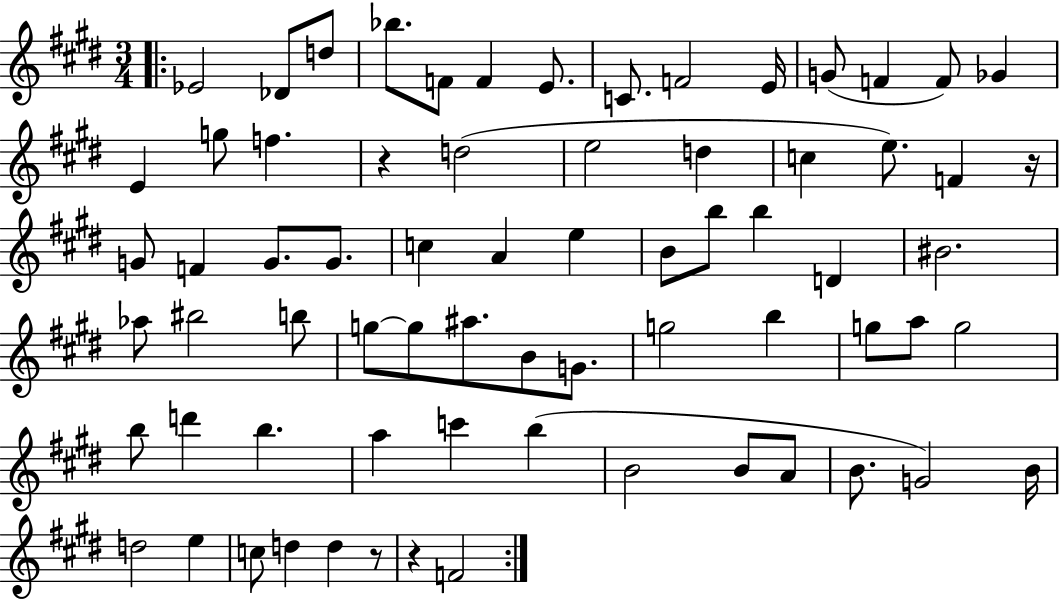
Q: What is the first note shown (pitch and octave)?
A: Eb4